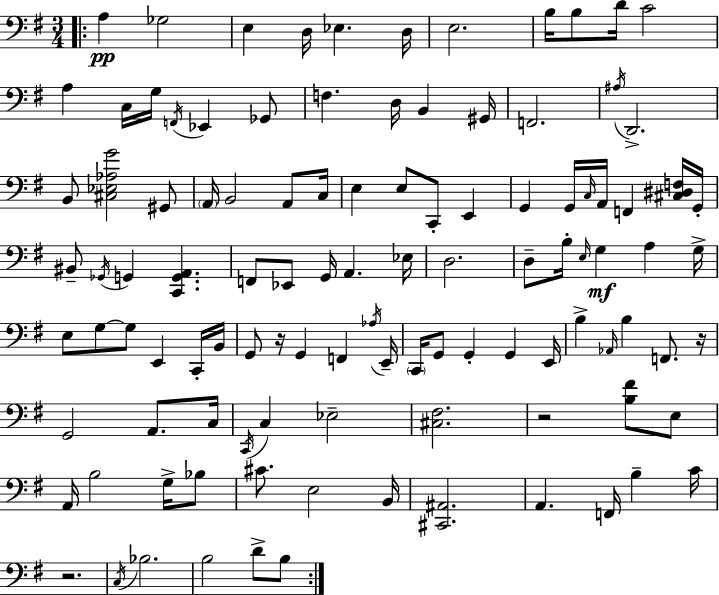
A3/q Gb3/h E3/q D3/s Eb3/q. D3/s E3/h. B3/s B3/e D4/s C4/h A3/q C3/s G3/s {F2/s} Eb2/q Gb2/e F3/q. D3/s B2/q G#2/s F2/h. {A#3/s} D2/h. B2/e [C#3,Eb3,Ab3,G4]/h G#2/e A2/s B2/h A2/e C3/s E3/q E3/e C2/e E2/q G2/q G2/s {C3/s} A2/s F2/q [C#3,D#3,F3]/s G2/s B#2/e {Gb2/s} G2/q [C2,G2,A2]/q. F2/e Eb2/e G2/s A2/q. Eb3/s D3/h. D3/e B3/s {E3/s} G3/q A3/q G3/s E3/e G3/e G3/e E2/q C2/s B2/s G2/e R/s G2/q F2/q {Ab3/s} E2/s C2/s G2/e G2/q G2/q E2/s B3/q {Ab2/s} B3/q F2/e. R/s G2/h A2/e. C3/s {C2/s} C3/q Eb3/h [C#3,F#3]/h. R/h [B3,F#4]/e E3/e A2/s B3/h G3/s Bb3/e C#4/e. E3/h B2/s [C#2,A#2]/h. A2/q. F2/s B3/q C4/s R/h. {C3/s} Bb3/h. B3/h D4/e B3/e